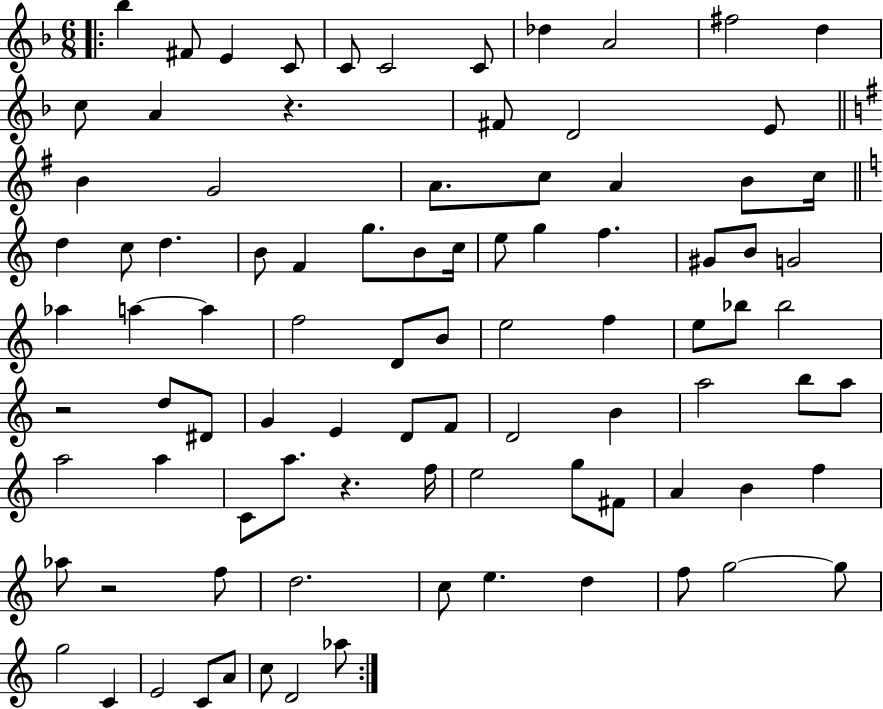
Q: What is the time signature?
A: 6/8